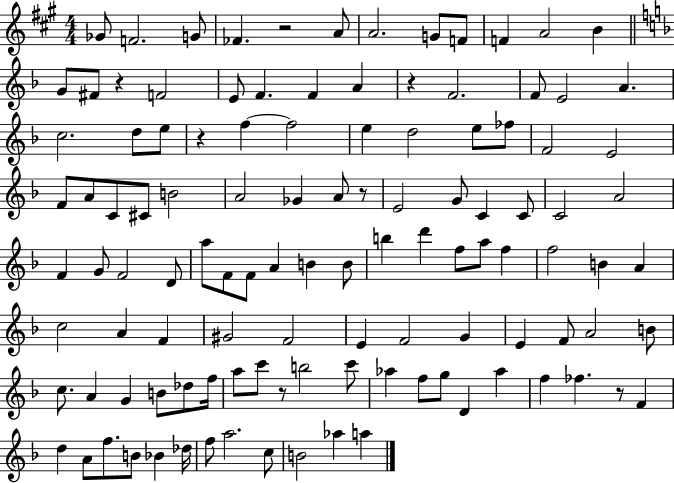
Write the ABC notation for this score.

X:1
T:
M:4/4
L:1/8
K:A
_G =F6 =G | _F3 z4 A | A6 =G =F | =F2 A4 B2 ||
K:F
G ^F z2 =F4 | E F3 F2 A2 | z2 F6 | F E4 A3 |
c6 d e | z2 f2- f4 | e2 d4 e _f | F4 E4 |
F A C ^C =B4 | A4 _G2 A z | E4 G C2 C | C4 A4 |
F2 G F4 D | a F F A2 =B2 =B | =b2 d'2 f a f2 | f4 =B2 A2 |
c4 A2 F2 | ^G4 F4 | E2 F4 G2 | E2 F A4 =B |
c3/2 A2 G2 =B _d f/2 | a c' z =b4 c' | _a2 f g D2 _a2 | f2 _f3 z =F2 |
d2 A f3/2 =B _B2 _d/2 | f a6 c | =B4 _a2 =a2 |]